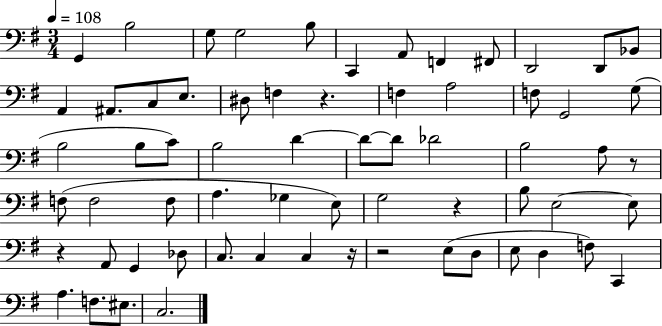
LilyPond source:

{
  \clef bass
  \numericTimeSignature
  \time 3/4
  \key g \major
  \tempo 4 = 108
  g,4 b2 | g8 g2 b8 | c,4 a,8 f,4 fis,8 | d,2 d,8 bes,8 | \break a,4 ais,8. c8 e8. | dis8 f4 r4. | f4 a2 | f8 g,2 g8( | \break b2 b8 c'8) | b2 d'4~ | d'8~ d'8 des'2 | b2 a8 r8 | \break f8( f2 f8 | a4. ges4 e8) | g2 r4 | b8 e2~ e8 | \break r4 a,8 g,4 des8 | c8. c4 c4 r16 | r2 e8( d8 | e8 d4 f8) c,4 | \break a4. f8. eis8. | c2. | \bar "|."
}